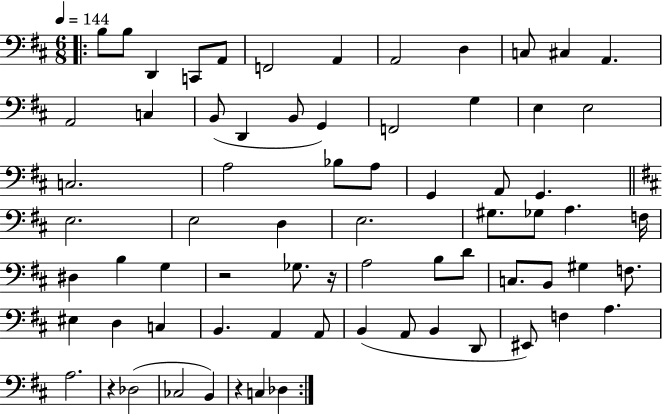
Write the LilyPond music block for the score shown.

{
  \clef bass
  \numericTimeSignature
  \time 6/8
  \key d \major
  \tempo 4 = 144
  \repeat volta 2 { \bar ".|:" b8 b8 d,4 c,8 a,8 | f,2 a,4 | a,2 d4 | c8 cis4 a,4. | \break a,2 c4 | b,8( d,4 b,8 g,4) | f,2 g4 | e4 e2 | \break c2. | a2 bes8 a8 | g,4 a,8 g,4. | \bar "||" \break \key d \major e2. | e2 d4 | e2. | gis8. ges8 a4. f16 | \break dis4 b4 g4 | r2 ges8. r16 | a2 b8 d'8 | c8. b,8 gis4 f8. | \break eis4 d4 c4 | b,4. a,4 a,8 | b,4( a,8 b,4 d,8 | eis,8) f4 a4. | \break a2. | r4 des2( | ces2 b,4) | r4 c4 des4 | \break }
}